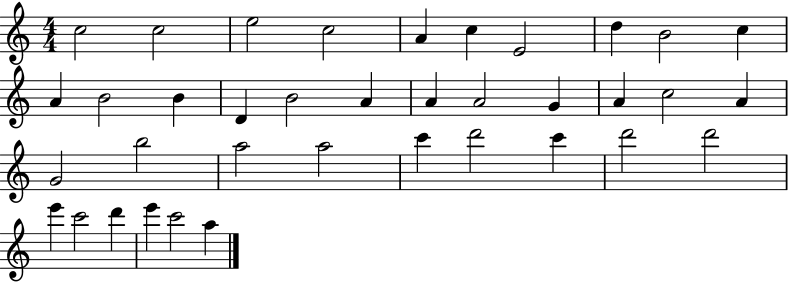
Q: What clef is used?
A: treble